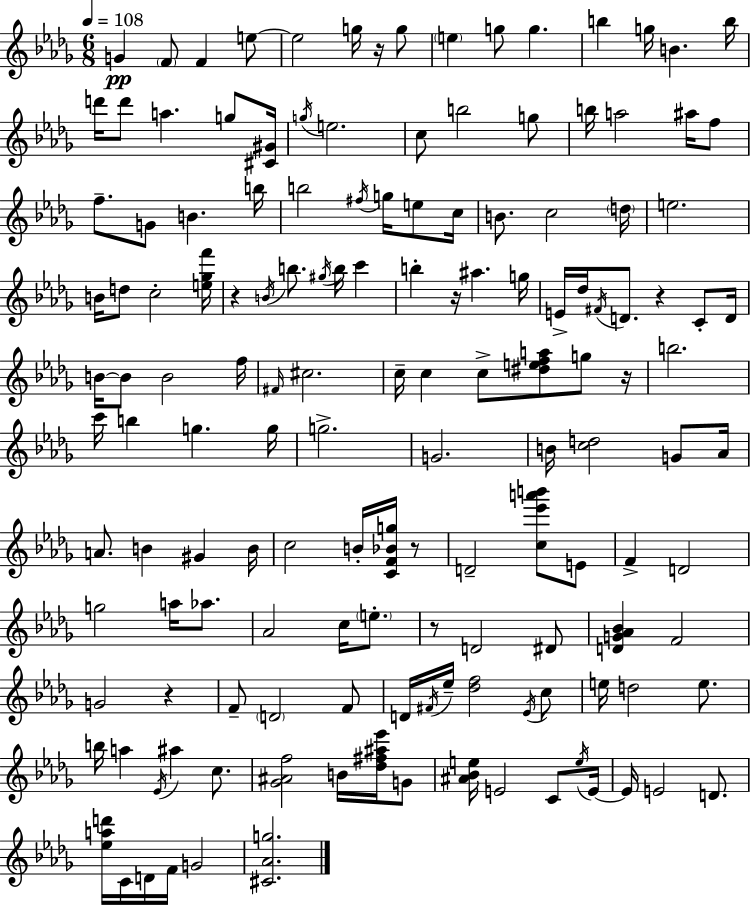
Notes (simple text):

G4/q F4/e F4/q E5/e E5/h G5/s R/s G5/e E5/q G5/e G5/q. B5/q G5/s B4/q. B5/s D6/s D6/e A5/q. G5/e [C#4,G#4]/s {G5/s} E5/h. C5/e B5/h G5/e B5/s A5/h A#5/s F5/e F5/e. G4/e B4/q. B5/s B5/h {F#5/s} G5/s E5/e C5/s B4/e. C5/h D5/s E5/h. B4/s D5/e C5/h [E5,Gb5,F6]/s R/q {B4/s} B5/e. {G#5/s} B5/s C6/q B5/q R/s A#5/q. G5/s E4/s Db5/s {F#4/s} D4/e. R/q C4/e D4/s B4/s B4/e B4/h F5/s {F#4/s} C#5/h. C5/s C5/q C5/e [D#5,E5,F5,A5]/e G5/e R/s B5/h. C6/s B5/q G5/q. G5/s G5/h. G4/h. B4/s [C5,D5]/h G4/e Ab4/s A4/e. B4/q G#4/q B4/s C5/h B4/s [C4,F4,Bb4,G5]/s R/e D4/h [C5,Eb6,A6,B6]/e E4/e F4/q D4/h G5/h A5/s Ab5/e. Ab4/h C5/s E5/e. R/e D4/h D#4/e [D4,G4,Ab4,Bb4]/q F4/h G4/h R/q F4/e D4/h F4/e D4/s {F#4/s} Eb5/s [Db5,F5]/h {Eb4/s} C5/e E5/s D5/h E5/e. B5/s A5/q {Eb4/s} A#5/q C5/e. [Gb4,A#4,F5]/h B4/s [Db5,F#5,A#5,Eb6]/s G4/e [A#4,Bb4,E5]/s E4/h C4/e {E5/s} E4/s E4/s E4/h D4/e. [Eb5,A5,D6]/s C4/s D4/s F4/s G4/h [C#4,Ab4,G5]/h.